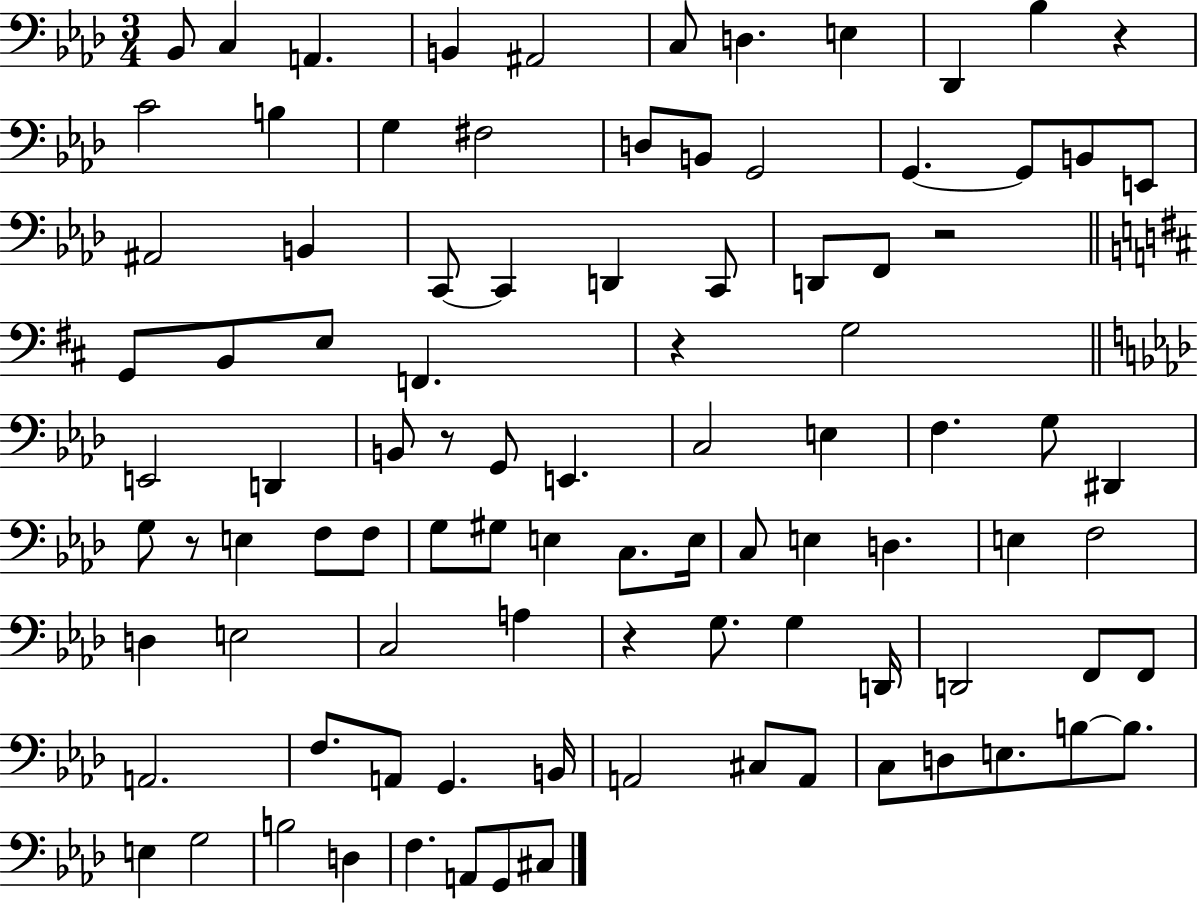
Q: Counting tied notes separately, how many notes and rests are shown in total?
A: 95